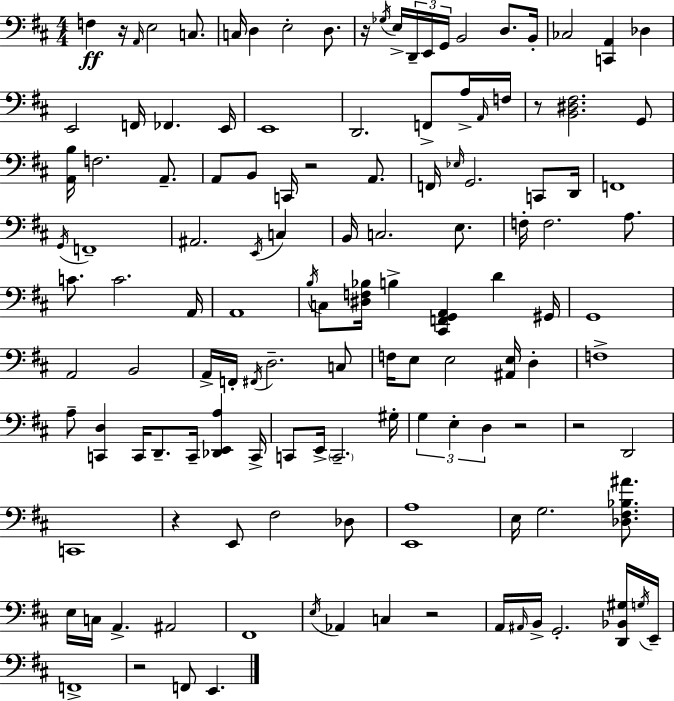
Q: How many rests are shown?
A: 9